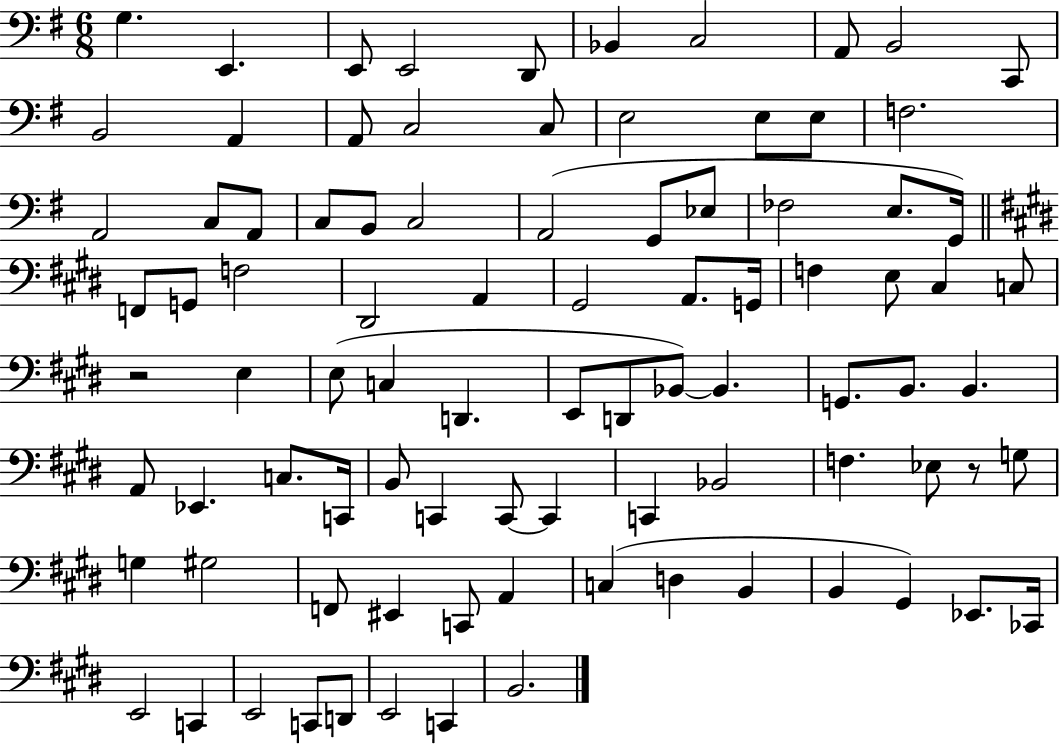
G3/q. E2/q. E2/e E2/h D2/e Bb2/q C3/h A2/e B2/h C2/e B2/h A2/q A2/e C3/h C3/e E3/h E3/e E3/e F3/h. A2/h C3/e A2/e C3/e B2/e C3/h A2/h G2/e Eb3/e Fb3/h E3/e. G2/s F2/e G2/e F3/h D#2/h A2/q G#2/h A2/e. G2/s F3/q E3/e C#3/q C3/e R/h E3/q E3/e C3/q D2/q. E2/e D2/e Bb2/e Bb2/q. G2/e. B2/e. B2/q. A2/e Eb2/q. C3/e. C2/s B2/e C2/q C2/e C2/q C2/q Bb2/h F3/q. Eb3/e R/e G3/e G3/q G#3/h F2/e E#2/q C2/e A2/q C3/q D3/q B2/q B2/q G#2/q Eb2/e. Cb2/s E2/h C2/q E2/h C2/e D2/e E2/h C2/q B2/h.